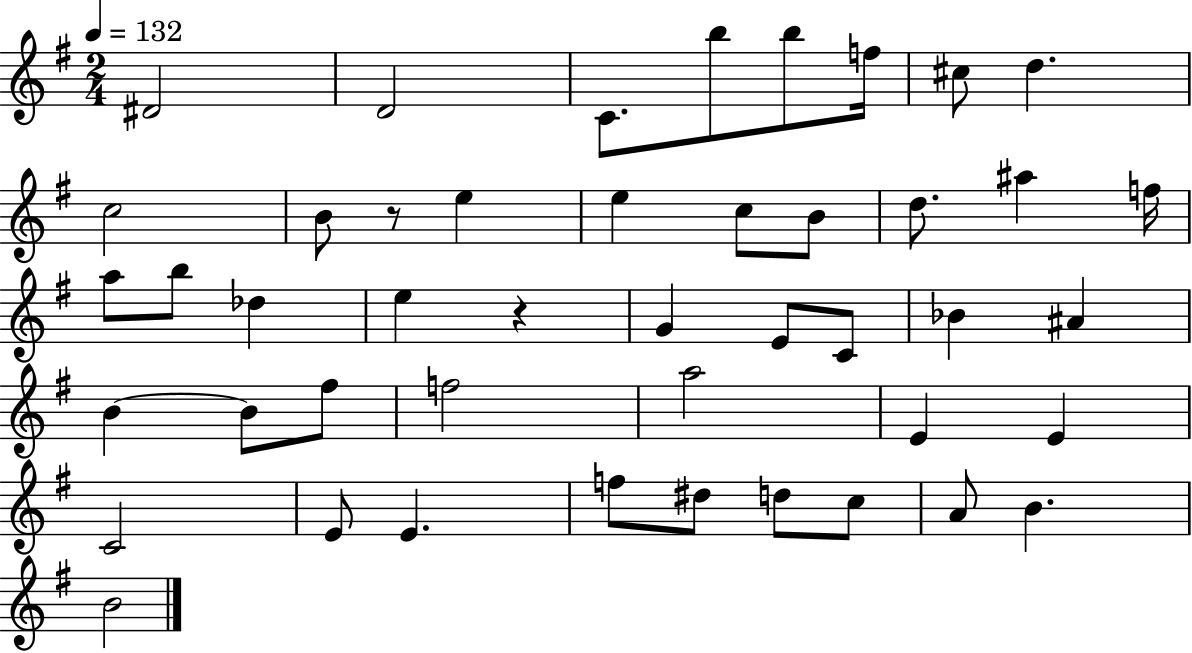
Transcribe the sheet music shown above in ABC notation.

X:1
T:
M:2/4
L:1/8
Q:1/4=132
K:G
^D4 | D4 | C3/2 b b =f/2 | ^c d3 |
c4 | B z e2 | e2 c B | d3/2 ^a2 =f/2 |
a b _d2 | e2 z2 | G2 E C | _B2 ^A2 |
B2- B f | =f4 | a4 | E2 E2 |
C4 | E E3 | =f ^d =d c | A B3 |
B4 |]